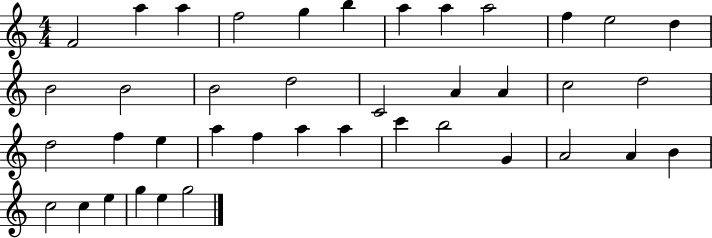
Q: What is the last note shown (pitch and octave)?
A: G5